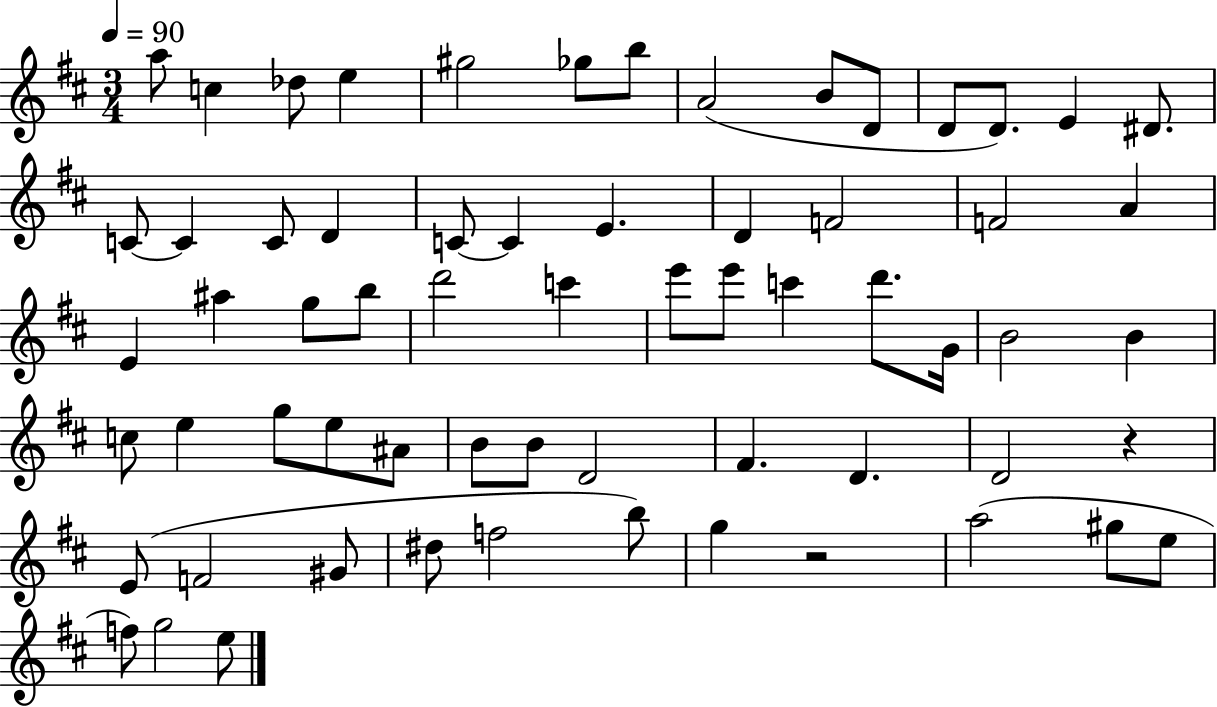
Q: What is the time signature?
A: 3/4